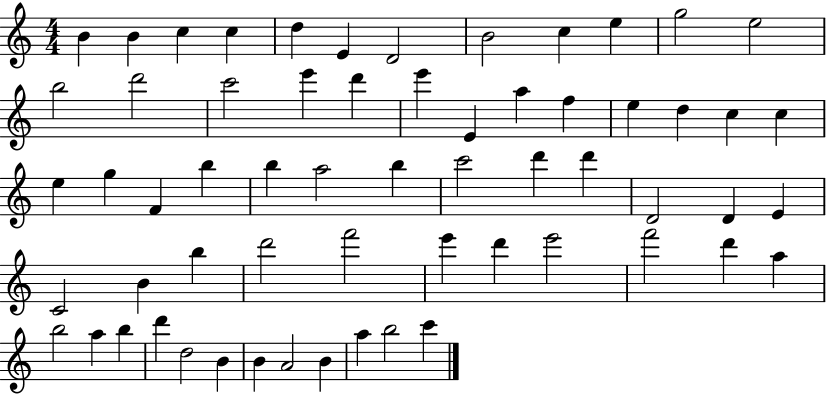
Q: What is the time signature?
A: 4/4